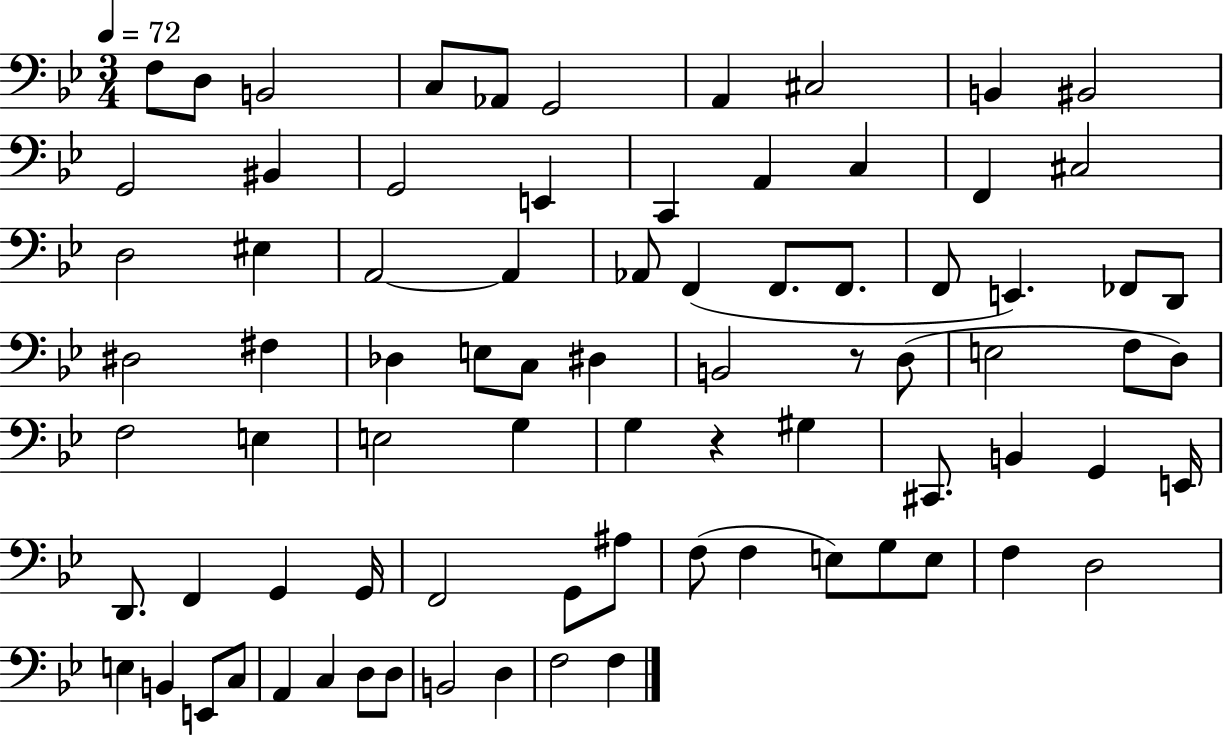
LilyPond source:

{
  \clef bass
  \numericTimeSignature
  \time 3/4
  \key bes \major
  \tempo 4 = 72
  f8 d8 b,2 | c8 aes,8 g,2 | a,4 cis2 | b,4 bis,2 | \break g,2 bis,4 | g,2 e,4 | c,4 a,4 c4 | f,4 cis2 | \break d2 eis4 | a,2~ a,4 | aes,8 f,4( f,8. f,8. | f,8 e,4.) fes,8 d,8 | \break dis2 fis4 | des4 e8 c8 dis4 | b,2 r8 d8( | e2 f8 d8) | \break f2 e4 | e2 g4 | g4 r4 gis4 | cis,8. b,4 g,4 e,16 | \break d,8. f,4 g,4 g,16 | f,2 g,8 ais8 | f8( f4 e8) g8 e8 | f4 d2 | \break e4 b,4 e,8 c8 | a,4 c4 d8 d8 | b,2 d4 | f2 f4 | \break \bar "|."
}